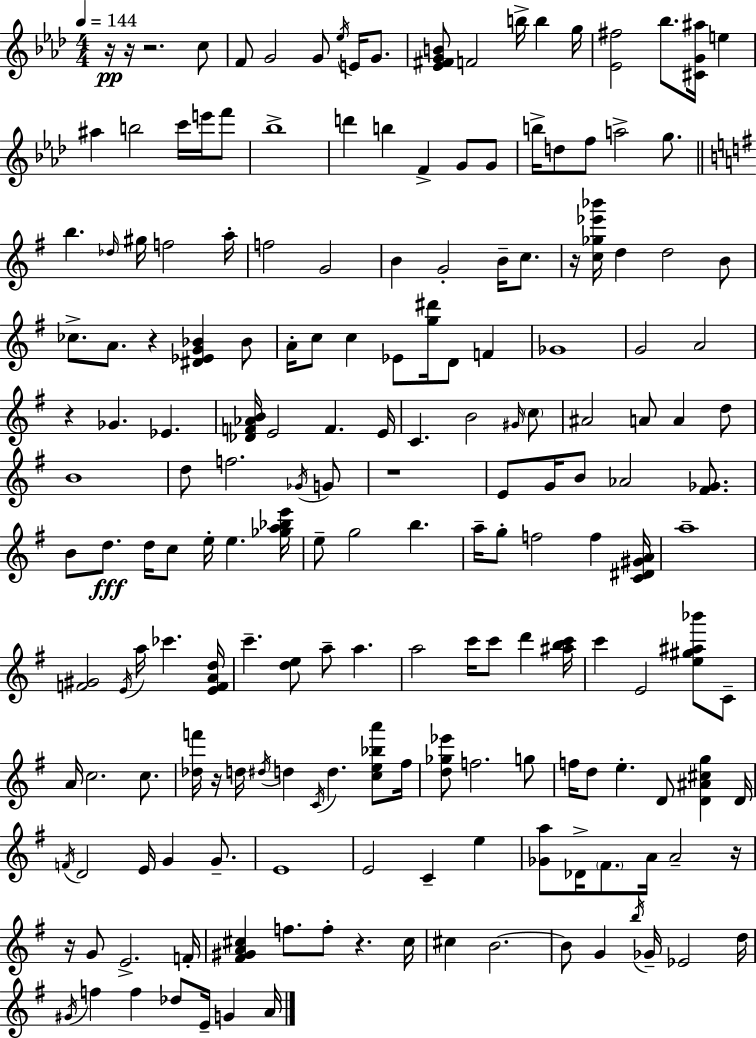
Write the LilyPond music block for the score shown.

{
  \clef treble
  \numericTimeSignature
  \time 4/4
  \key aes \major
  \tempo 4 = 144
  r16\pp r16 r2. c''8 | f'8 g'2 g'8 \acciaccatura { ees''16 } e'16 g'8. | <ees' fis' g' b'>8 f'2 b''16-> b''4 g''16 | <ees' fis''>2 bes''8. <cis' g' ais''>16 e''4 | \break ais''4 b''2 c'''16 e'''16 f'''8 | bes''1-> | d'''4 b''4 f'4-> g'8 g'8 | b''16-> d''8 f''8 a''2-> g''8. | \break \bar "||" \break \key g \major b''4. \grace { des''16 } gis''16 f''2 a''16-. | f''2 g'2 | b'4 g'2-. b'16-- c''8. | r16 <c'' ges'' ees''' bes'''>16 d''4 d''2 b'8 | \break ces''8.-> a'8. r4 <dis' ees' g' bes'>4 bes'8 | a'16-. c''8 c''4 ees'8 <g'' dis'''>16 d'8 f'4 | ges'1 | g'2 a'2 | \break r4 ges'4. ees'4. | <des' f' aes' b'>16 e'2 f'4. e'16 | c'4. b'2 \grace { gis'16 } \parenthesize c''8 | ais'2 a'8 a'4 d''8 | \break b'1 | d''8 f''2. \acciaccatura { ges'16 } g'8 | r1 | e'8 g'16 b'8 aes'2 <fis' ges'>8. | \break b'8 d''8.\fff d''16 c''8 e''16-. e''4. <ges'' a'' bes'' e'''>16 | e''8-- g''2 b''4. | a''16-- g''8-. f''2 f''4 <c' dis' gis' a'>16 | a''1-- | \break <f' gis'>2 \acciaccatura { e'16 } a''16 ces'''4. <e' f' a' d''>16 | c'''4.-- <d'' e''>8 a''8-- a''4. | a''2 c'''16 c'''8 d'''4 <ais'' b'' c'''>16 | c'''4 e'2 <e'' gis'' ais'' bes'''>8 c'8-- | \break a'16 c''2. c''8. | <des'' f'''>16 r16 d''16 \acciaccatura { dis''16 } d''4 \acciaccatura { c'16 } d''4. <c'' e'' bes'' a'''>8 fis''16 | <d'' ges'' ees'''>8 f''2. g''8 | f''16 d''8 e''4.-. d'8 <d' ais' cis'' g''>4 d'16 | \break \acciaccatura { f'16 } d'2 e'16 g'4 g'8.-- | e'1 | e'2 c'4-- e''4 | <ges' a''>8 des'16-> \parenthesize fis'8. a'16 a'2-- r16 | \break r16 g'8 e'2.-> f'16-. | <fis' gis' a' cis''>4 f''8. f''8-. r4. cis''16 | cis''4 b'2.~ | b'8 g'4 \acciaccatura { b''16 } ges'16-- ees'2 d''16 | \break \acciaccatura { gis'16 } f''4 f''4 des''8 e'16-- g'4 a'16 | \bar "|."
}